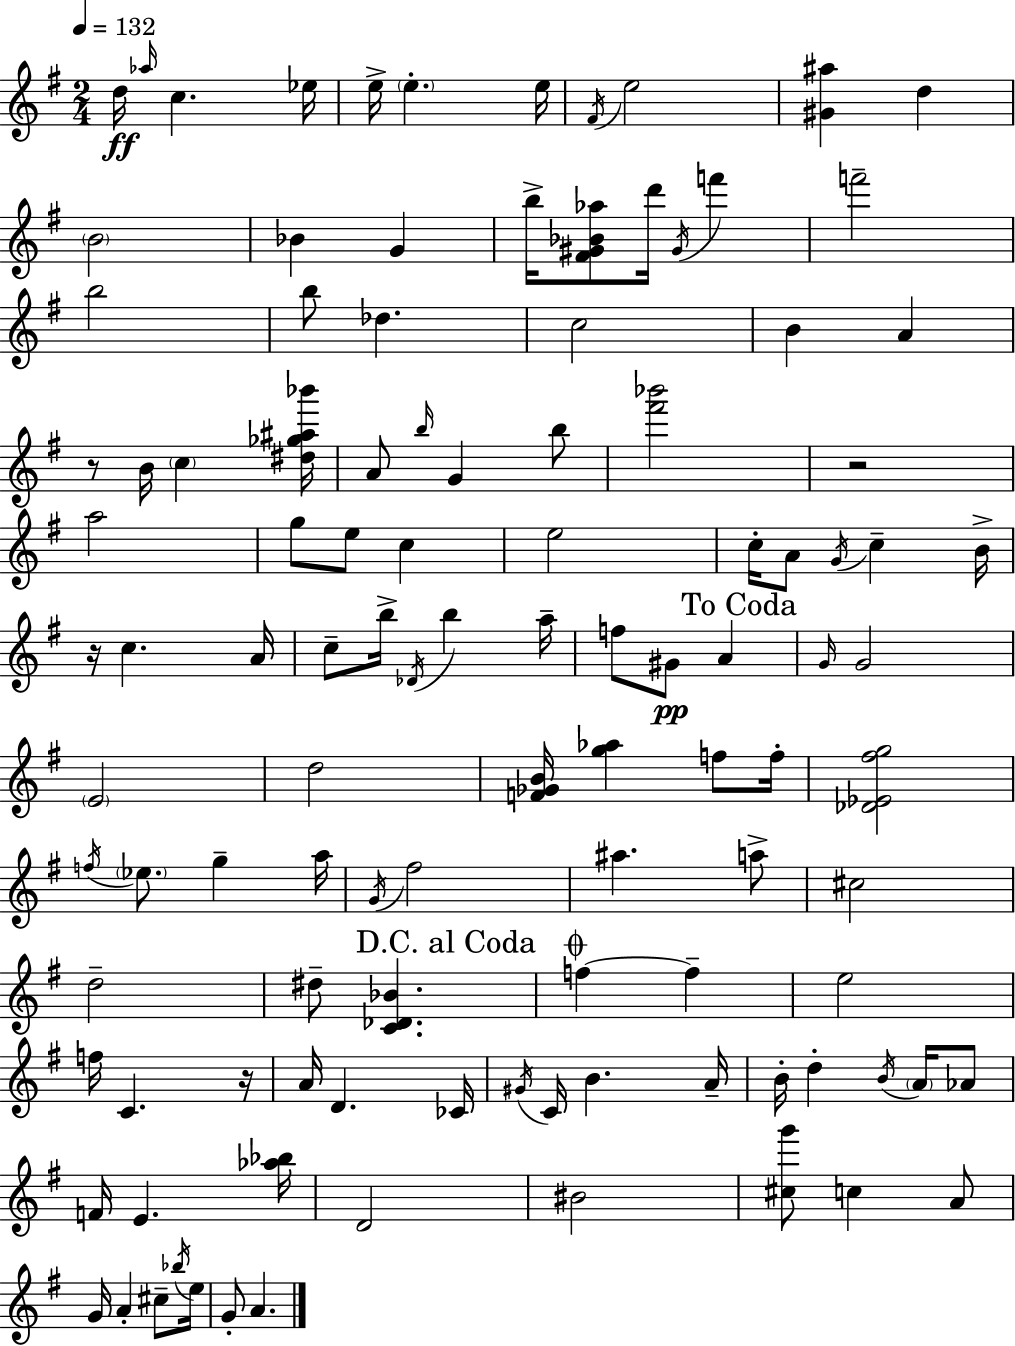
X:1
T:
M:2/4
L:1/8
Q:1/4=132
K:G
!ff!d/2 {_a/2} c3 _e/2 | !accent!e/2 .e3 e/2 | {/F/2} e4 | [^G^a]2 d2 |
B4 | _B2 G2 | !accent!b/2 [F^G_B_a] d'/2 {/^G/2} =f'2 | !tenuto!=f'4 |
b4 | b _d3 | c4 | B2 A2 |
z B/2 c2 [^d_g^a_b']/2 | A {b/2} G2 b | [f'_b']4 | z4 |
a4 | g e c2 | e4 | .c/2 A {/G/2} !tenuto!c2 !accent!B/2 |
z/2 c3 A/2 | !tenuto!c !accent!b/2 {/_D/2} b2 !tenuto!a/2 | =f !pp!^G A2 "^To Coda"| {G/2} G4 |
E4 | d4 | [=F_GB]/2 [=g_a]2 =f .=f/2 | [_D_Efg]4 |
{/=f/2} _e3/2 !tenuto!g2 a/2 | {/G/2} f4 | ^a3 !accent!=a | ^c4 |
!tenuto!d4 | !tenuto!^d [C_D_B]3 "^D.C. al Coda"| !coda!=f2- !tenuto!=f2 | e4 |
=f/2 C3 z/2 | A/2 D3 _C/2 | {/^G/2} C/2 B3 !tenuto!A/2 | .B/2 .d2 {/B/2} A/2 _A |
=F/2 E3 [_a_b]/2 | D4 | ^B4 | [^cg'] =c2 A |
G/2 .A2 !tenuto!^c {/_b/2} e/2 | .G A3 |]